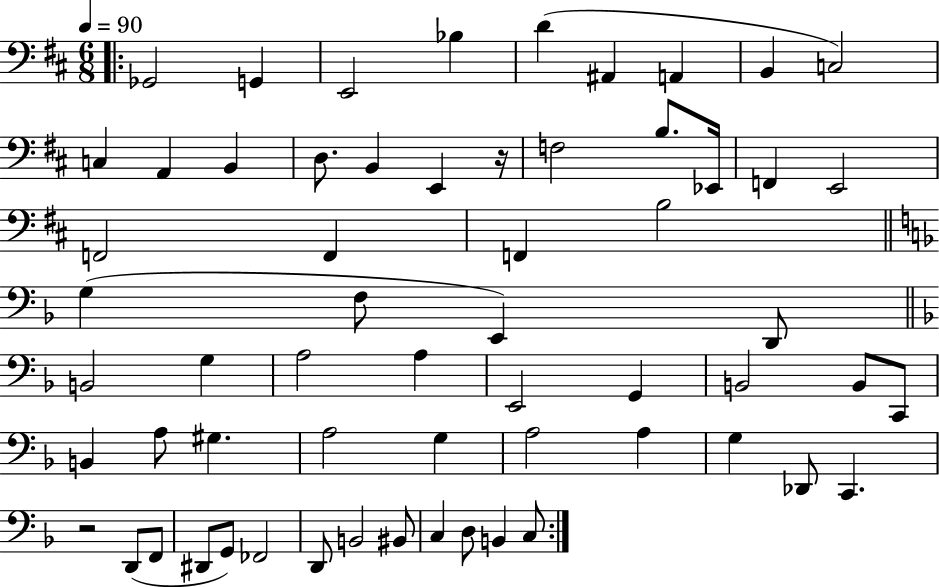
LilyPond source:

{
  \clef bass
  \numericTimeSignature
  \time 6/8
  \key d \major
  \tempo 4 = 90
  \repeat volta 2 { \bar ".|:" ges,2 g,4 | e,2 bes4 | d'4( ais,4 a,4 | b,4 c2) | \break c4 a,4 b,4 | d8. b,4 e,4 r16 | f2 b8. ees,16 | f,4 e,2 | \break f,2 f,4 | f,4 b2 | \bar "||" \break \key d \minor g4( f8 e,4) d,8 | \bar "||" \break \key f \major b,2 g4 | a2 a4 | e,2 g,4 | b,2 b,8 c,8 | \break b,4 a8 gis4. | a2 g4 | a2 a4 | g4 des,8 c,4. | \break r2 d,8( f,8 | dis,8 g,8) fes,2 | d,8 b,2 bis,8 | c4 d8 b,4 c8 | \break }
}